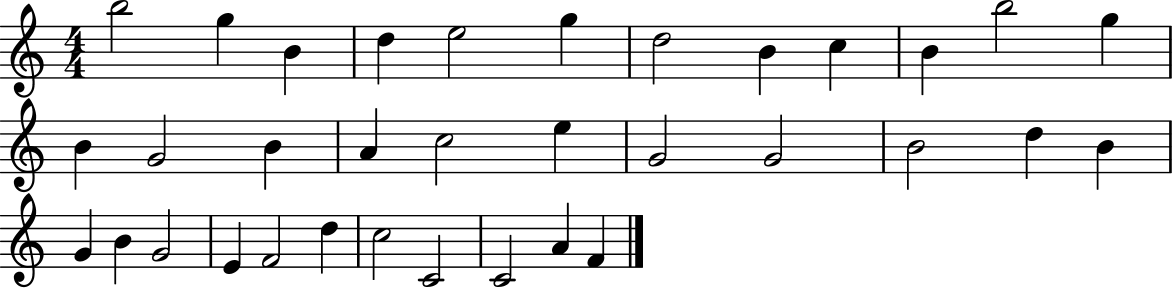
B5/h G5/q B4/q D5/q E5/h G5/q D5/h B4/q C5/q B4/q B5/h G5/q B4/q G4/h B4/q A4/q C5/h E5/q G4/h G4/h B4/h D5/q B4/q G4/q B4/q G4/h E4/q F4/h D5/q C5/h C4/h C4/h A4/q F4/q